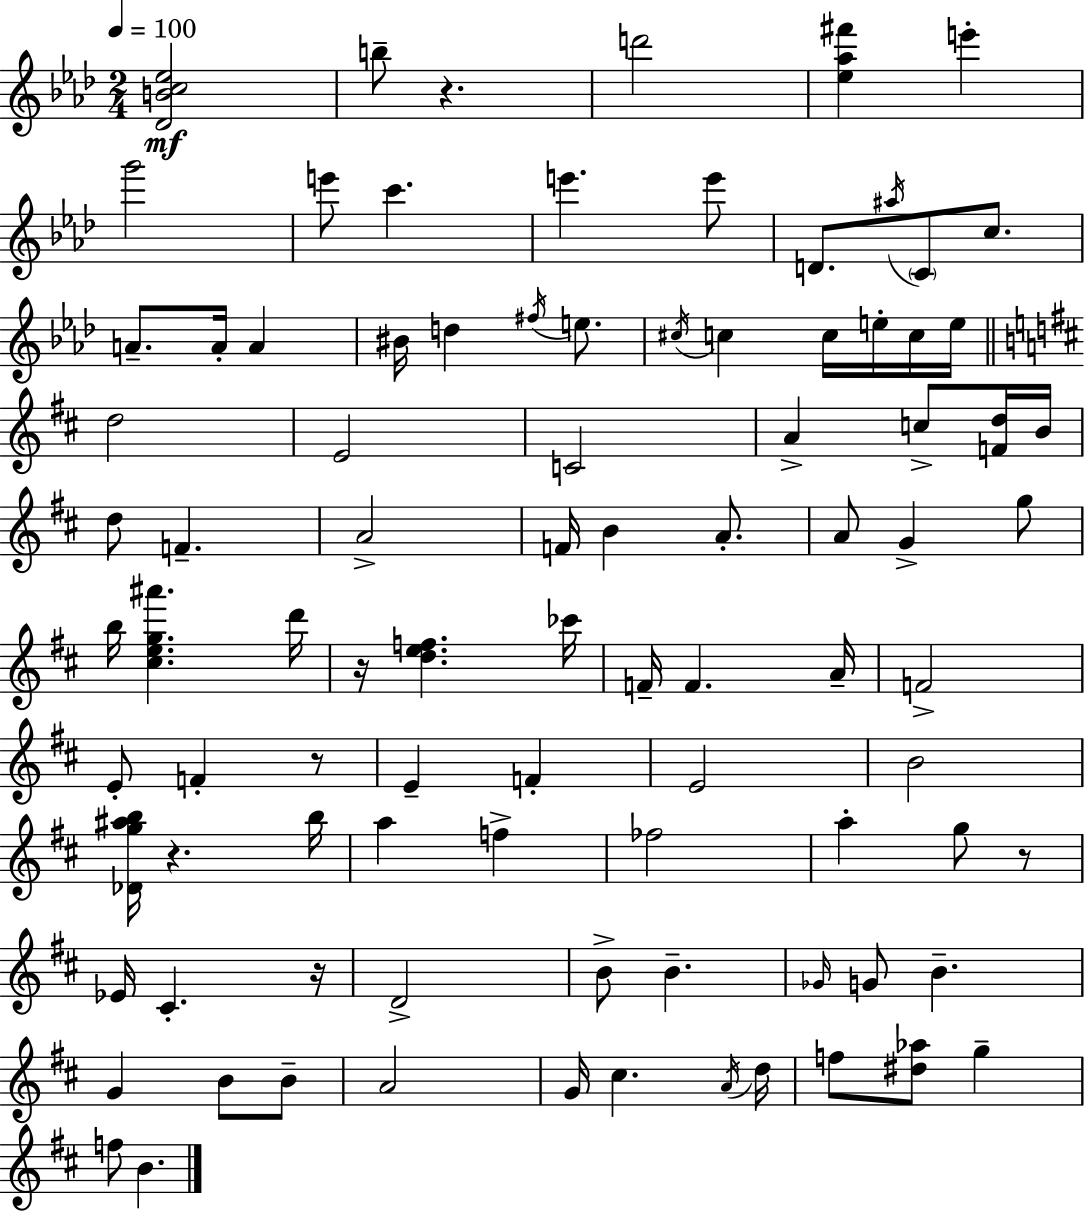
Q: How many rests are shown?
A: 6